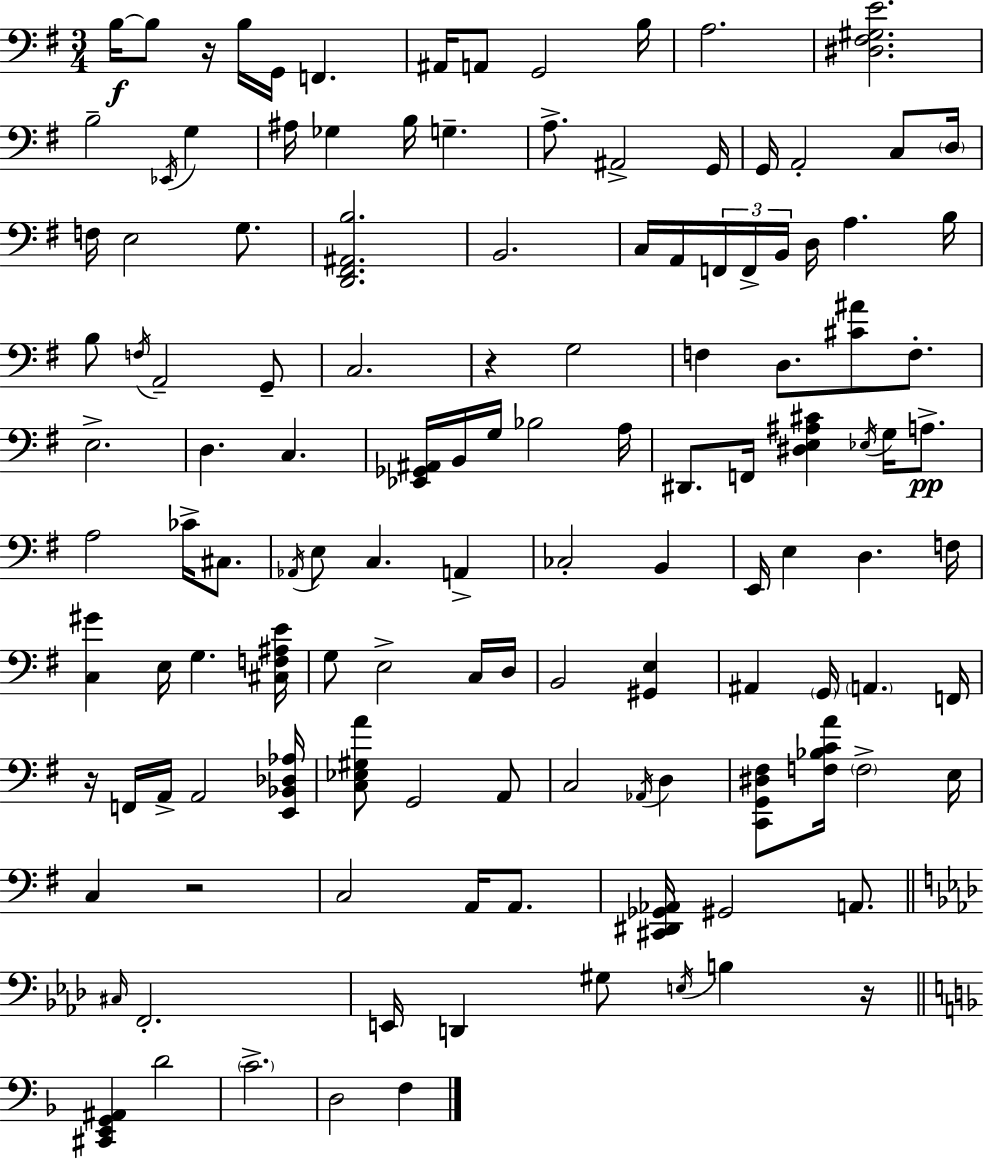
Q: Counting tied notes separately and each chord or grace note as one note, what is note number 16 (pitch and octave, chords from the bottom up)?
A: Gb3